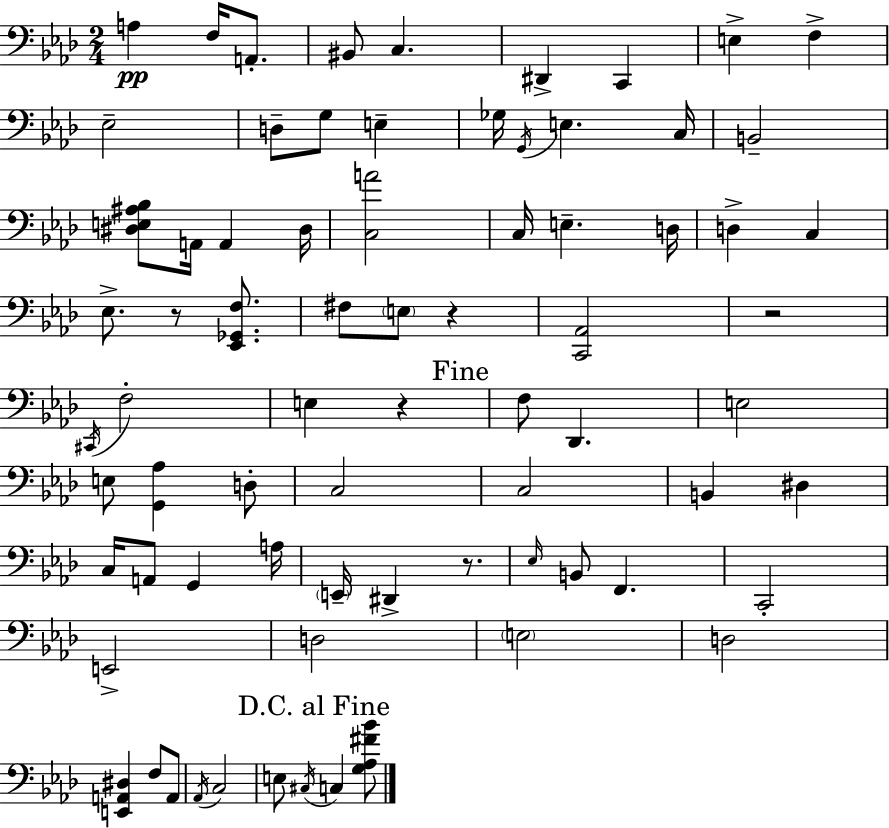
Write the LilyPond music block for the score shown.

{
  \clef bass
  \numericTimeSignature
  \time 2/4
  \key aes \major
  a4\pp f16 a,8.-. | bis,8 c4. | dis,4-> c,4 | e4-> f4-> | \break ees2-- | d8-- g8 e4-- | ges16 \acciaccatura { g,16 } e4. c16 | b,2-- | \break <dis e ais bes>8 a,16 a,4 dis16 | <c a'>2 | c16 e4.-- d16 | d4-> c4 | \break ees8.-> r8 <ees, ges, f>8. | fis8 \parenthesize e8 r4 | <c, aes,>2 | r2 | \break \acciaccatura { cis,16 } f2-. | e4 r4 | \once \override Score.RehearsalMark.break-visibility = #begin-of-line-invisible \once \override Score.RehearsalMark.self-alignment-X = #RIGHT \mark "Fine" f8 des,4. | e2 | \break e8 <g, aes>4 d8-. | c2 | c2 | b,4 dis4 | \break c16 a,8 g,4 a16 | \parenthesize e,16-- dis,4-> r8. | \grace { ees16 } b,8 f,4. | c,2-. | \break e,2-> | d2 | \parenthesize e2 | d2 | \break <e, a, dis>4 f8 a,8 | \acciaccatura { aes,16 } c2 | e8 \acciaccatura { cis16 } c4 <g aes fis' bes'>8 | \once \override Score.RehearsalMark.break-visibility = #begin-of-line-invisible \once \override Score.RehearsalMark.self-alignment-X = #RIGHT \mark "D.C. al Fine" \bar "|."
}